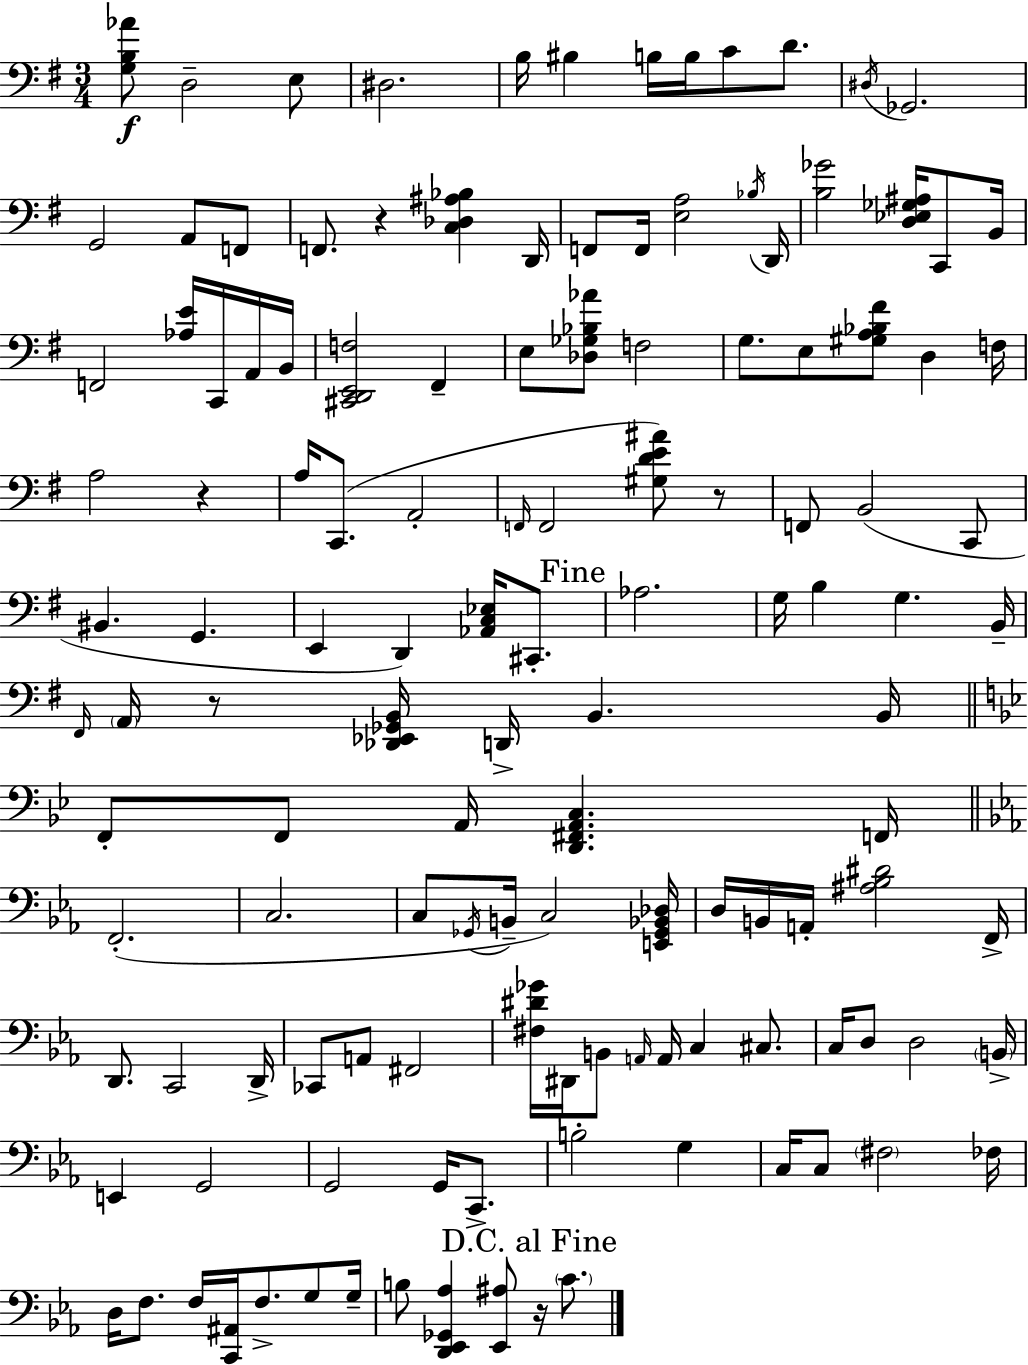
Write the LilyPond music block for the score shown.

{
  \clef bass
  \numericTimeSignature
  \time 3/4
  \key g \major
  <g b aes'>8\f d2-- e8 | dis2. | b16 bis4 b16 b16 c'8 d'8. | \acciaccatura { dis16 } ges,2. | \break g,2 a,8 f,8 | f,8. r4 <c des ais bes>4 d,16 | f,8 f,16 <e a>2 \acciaccatura { bes16 } d,16 | <b ges'>2 <d ees ges ais>16 c,8 b,16 | \break f,2 <aes e'>16 c,16 a,16 b,16 | <cis, d, e, f>2 fis,4-- | e8 <des ges bes aes'>8 f2 | g8. e8 <gis a bes fis'>8 d4 f16 | \break a2 r4 | a16 c,8.( a,2-. | \grace { f,16 } f,2 <gis d' e' ais'>8) r8 | f,8 b,2( c,8 | \break bis,4. g,4. | e,4 d,4) <aes, c ees>16 cis,8.-. | \once \override Score.RehearsalMark.break-visibility = #begin-of-line-invisible \once \override Score.RehearsalMark.self-alignment-X = #RIGHT \mark "Fine" aes2. | g16 b4 g4. b,16-- | \break \grace { fis,16 } \parenthesize a,16 r8 <des, ees, ges, b,>16 d,16-> b,4. b,16 | \bar "||" \break \key bes \major f,8-. f,8 a,16 <d, fis, a, c>4. f,16 | \bar "||" \break \key ees \major f,2.-.( | c2. | c8 \acciaccatura { ges,16 } b,16-- c2) <e, ges, bes, des>16 | d16 b,16 a,16-. <ais bes dis'>2 f,16-> | \break d,8. c,2 d,16-> | ces,8 a,8 fis,2 | <fis dis' ges'>16 dis,16 b,8 \grace { a,16 } a,16 c4 cis8. | c16 d8 d2 \parenthesize b,16-> | \break e,4 g,2 | g,2 g,16 c,8.-> | b2-. g4 | c16 c8 \parenthesize fis2 fes16 | \break d16 f8. f16 <c, ais,>16 f8.-> g8 g16-- | b8 <d, ees, ges, aes>4 <ees, ais>8 r16 \parenthesize c'8. | \once \override Score.RehearsalMark.break-visibility = #begin-of-line-invisible \once \override Score.RehearsalMark.self-alignment-X = #RIGHT \mark "D.C. al Fine" \bar "|."
}